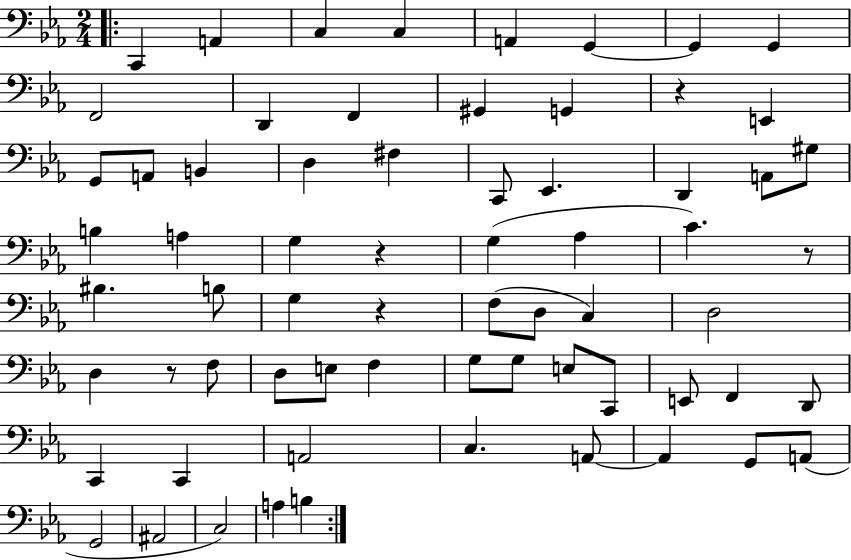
{
  \clef bass
  \numericTimeSignature
  \time 2/4
  \key ees \major
  \repeat volta 2 { \bar ".|:" c,4 a,4 | c4 c4 | a,4 g,4~ | g,4 g,4 | \break f,2 | d,4 f,4 | gis,4 g,4 | r4 e,4 | \break g,8 a,8 b,4 | d4 fis4 | c,8 ees,4. | d,4 a,8 gis8 | \break b4 a4 | g4 r4 | g4( aes4 | c'4.) r8 | \break bis4. b8 | g4 r4 | f8( d8 c4) | d2 | \break d4 r8 f8 | d8 e8 f4 | g8 g8 e8 c,8 | e,8 f,4 d,8 | \break c,4 c,4 | a,2 | c4. a,8~ | a,4 g,8 a,8( | \break g,2 | ais,2 | c2) | a4 b4 | \break }
}